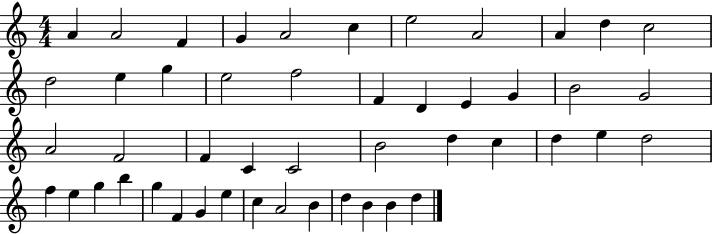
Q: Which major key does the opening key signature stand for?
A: C major